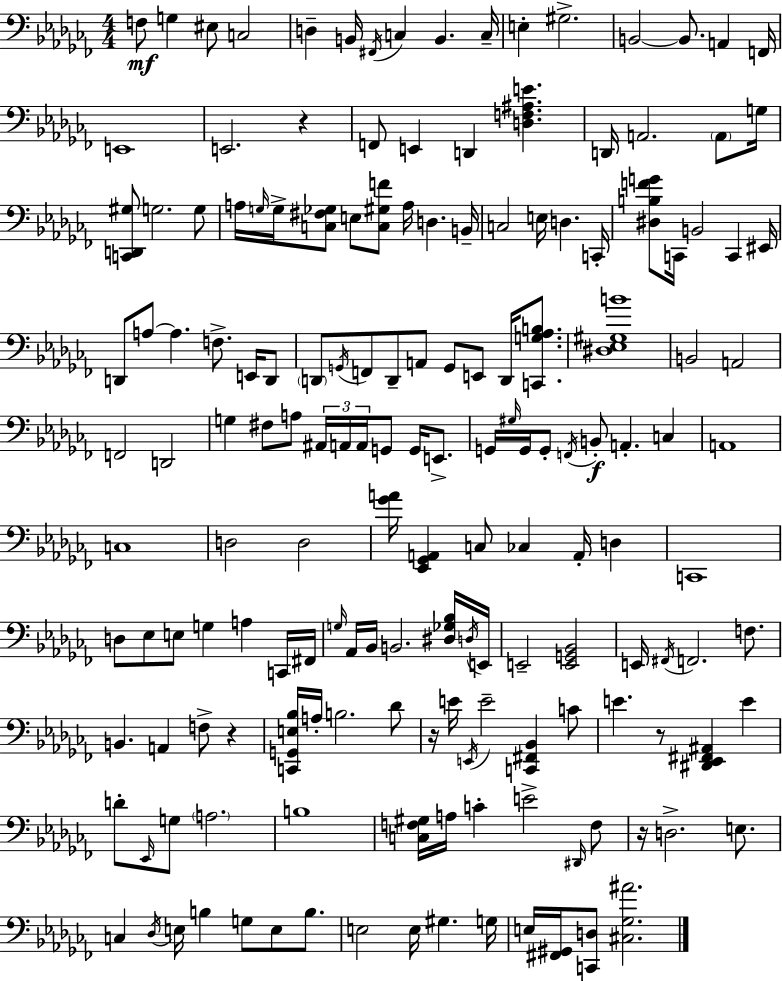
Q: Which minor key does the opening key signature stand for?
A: Ab minor